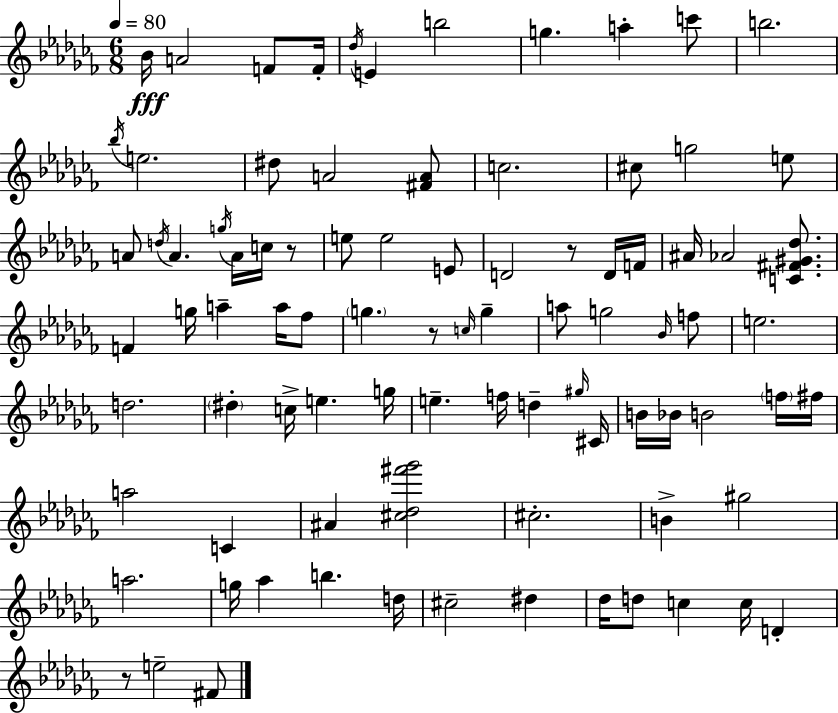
Bb4/s A4/h F4/e F4/s {Db5/s} E4/q B5/h G5/q. A5/q C6/e B5/h. {Bb5/s} E5/h. D#5/e A4/h [F#4,A4]/e C5/h. C#5/e G5/h E5/e A4/e {D5/s} A4/q. {G5/s} A4/s C5/s R/e E5/e E5/h E4/e D4/h R/e D4/s F4/s A#4/s Ab4/h [C4,F#4,G#4,Db5]/e. F4/q G5/s A5/q A5/s Fb5/e G5/q. R/e {C5/s} G5/q A5/e G5/h {Bb4/s} F5/e E5/h. D5/h. D#5/q C5/s E5/q. G5/s E5/q. F5/s D5/q {G#5/s} C#4/s B4/s Bb4/s B4/h F5/s F#5/s A5/h C4/q A#4/q [C#5,Db5,F#6,Gb6]/h C#5/h. B4/q G#5/h A5/h. G5/s Ab5/q B5/q. D5/s C#5/h D#5/q Db5/s D5/e C5/q C5/s D4/q R/e E5/h F#4/e